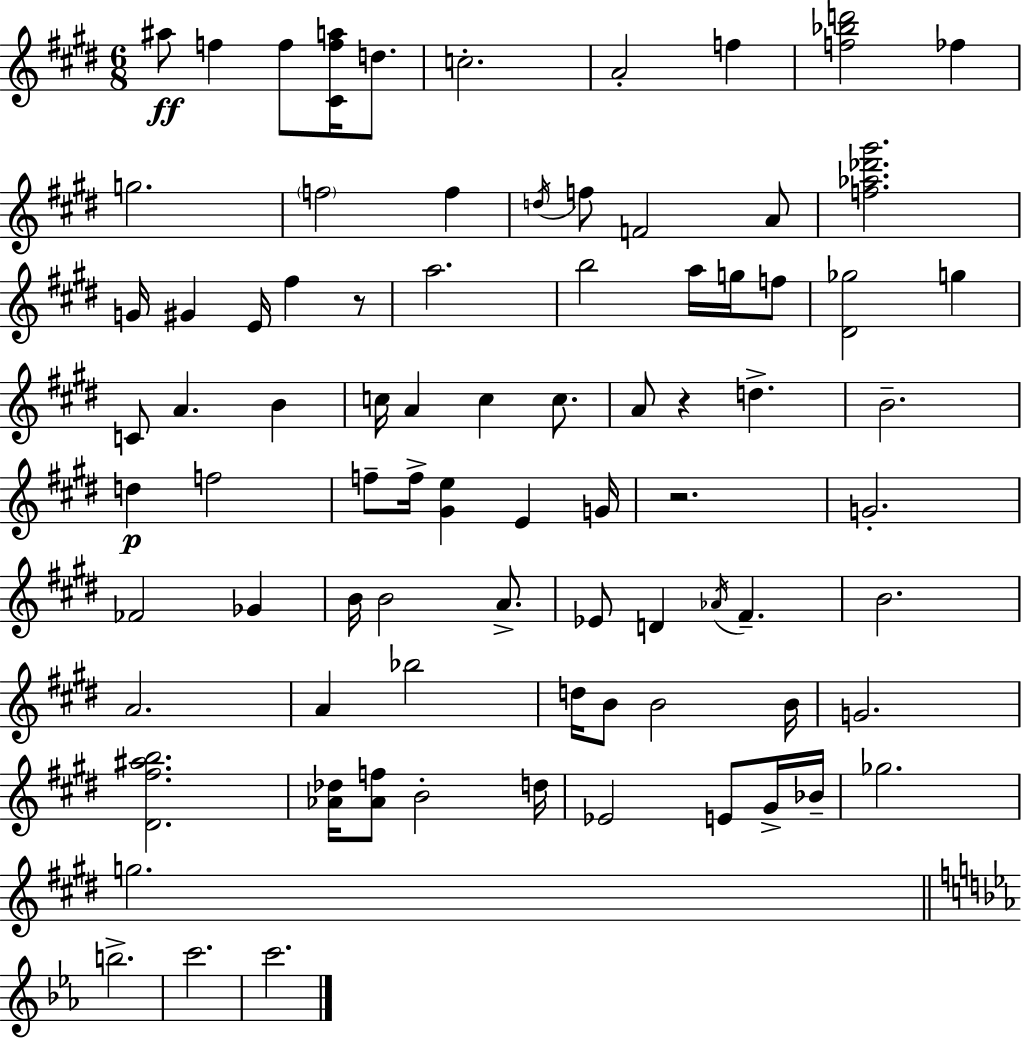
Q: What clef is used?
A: treble